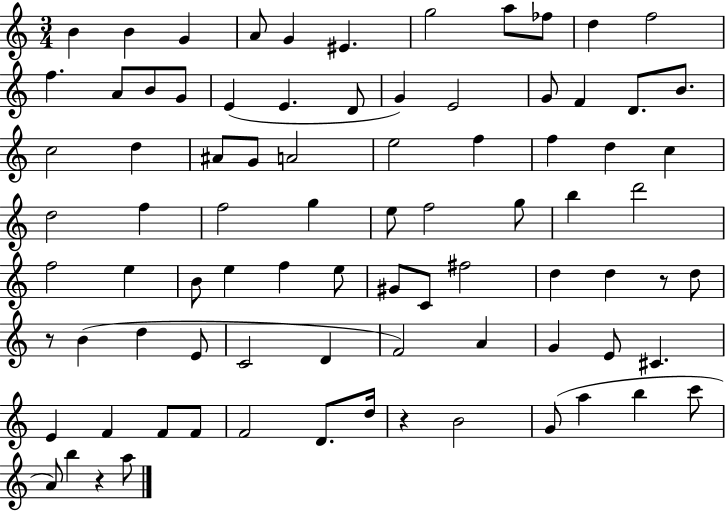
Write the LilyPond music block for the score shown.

{
  \clef treble
  \numericTimeSignature
  \time 3/4
  \key c \major
  b'4 b'4 g'4 | a'8 g'4 eis'4. | g''2 a''8 fes''8 | d''4 f''2 | \break f''4. a'8 b'8 g'8 | e'4( e'4. d'8 | g'4) e'2 | g'8 f'4 d'8. b'8. | \break c''2 d''4 | ais'8 g'8 a'2 | e''2 f''4 | f''4 d''4 c''4 | \break d''2 f''4 | f''2 g''4 | e''8 f''2 g''8 | b''4 d'''2 | \break f''2 e''4 | b'8 e''4 f''4 e''8 | gis'8 c'8 fis''2 | d''4 d''4 r8 d''8 | \break r8 b'4( d''4 e'8 | c'2 d'4 | f'2) a'4 | g'4 e'8 cis'4. | \break e'4 f'4 f'8 f'8 | f'2 d'8. d''16 | r4 b'2 | g'8( a''4 b''4 c'''8 | \break a'8) b''4 r4 a''8 | \bar "|."
}